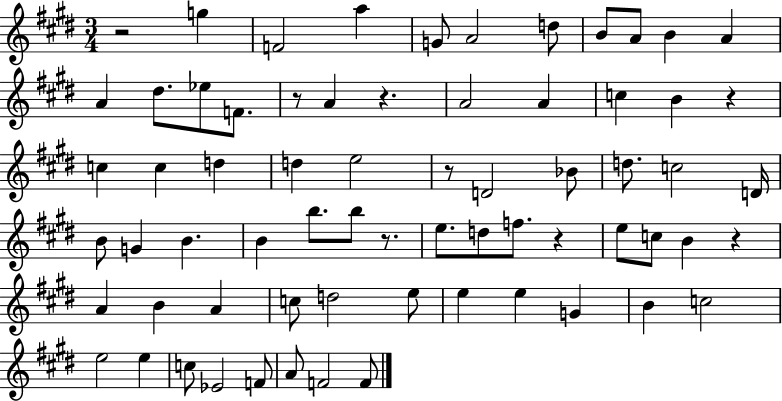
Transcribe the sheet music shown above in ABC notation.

X:1
T:
M:3/4
L:1/8
K:E
z4 =g2 | =F4 a2 | =G A4 =d | B A B2 A2 |
A2 d3/2 _e =F3/2 | z A2 z3 | A4 A2 | =c2 B2 z2 |
=c2 =c2 =d2 | =d2 e4 | z =D4 _B | =d3/2 =c4 =D/2 |
B =G2 B3 | B2 b3/2 b z3/2 | e3/2 =d =f3/2 z2 | e =c B2 z2 |
A2 B2 A2 | =c =d4 e | e2 e2 =G2 | B2 =c4 |
e4 e2 | =c _E4 =F | A =F4 =F |]